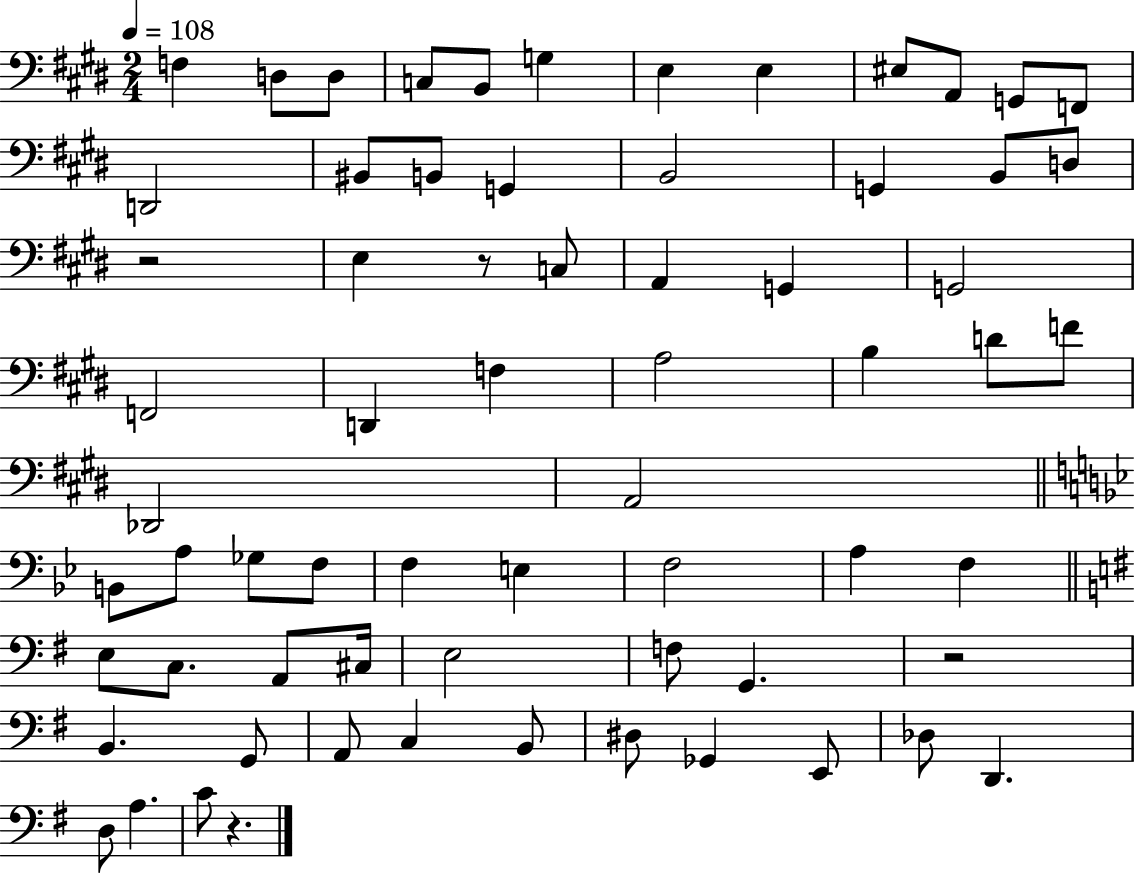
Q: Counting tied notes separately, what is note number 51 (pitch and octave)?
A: B2